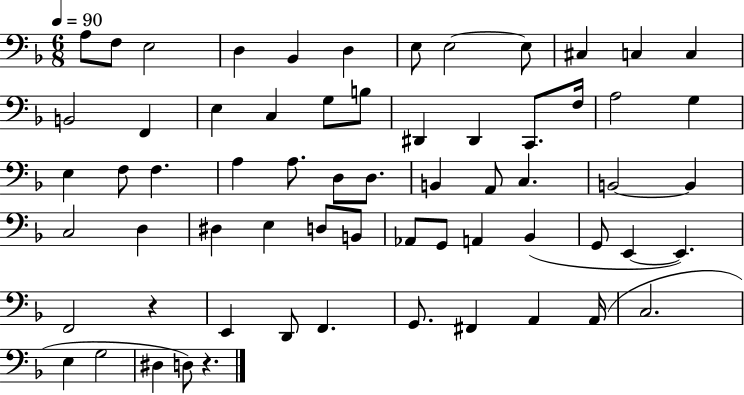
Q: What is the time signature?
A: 6/8